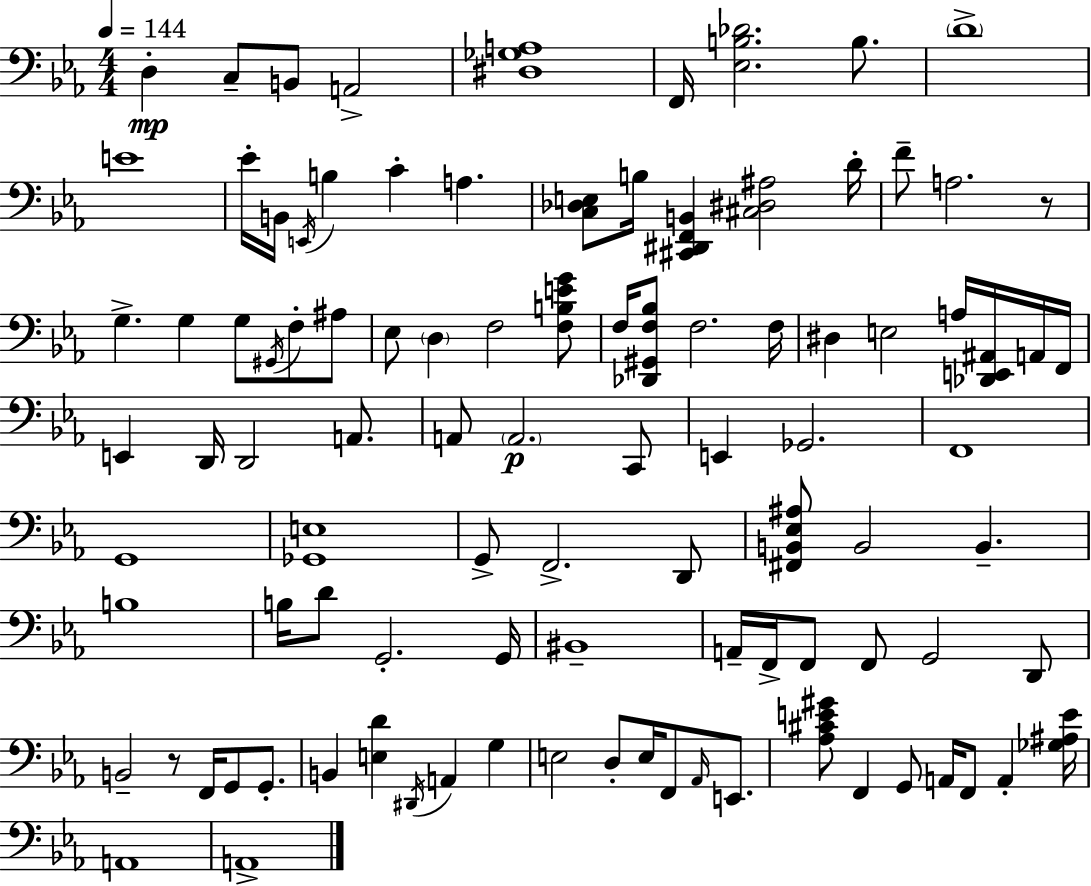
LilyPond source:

{
  \clef bass
  \numericTimeSignature
  \time 4/4
  \key ees \major
  \tempo 4 = 144
  d4-.\mp c8-- b,8 a,2-> | <dis ges a>1 | f,16 <ees b des'>2. b8. | \parenthesize d'1-> | \break e'1 | ees'16-. b,16 \acciaccatura { e,16 } b4 c'4-. a4. | <c des e>8 b16 <cis, dis, f, b,>4 <cis dis ais>2 d'16-. | f'8-- a2. r8 | \break g4.-> g4 g8 \acciaccatura { gis,16 } f8-. ais8 | ees8 \parenthesize d4 f2 <f b e' g'>8 | f16 <des, gis, f bes>8 f2. f16 | dis4 e2 a16 <des, e, ais,>16 a,16 f,16 | \break e,4 d,16 d,2 a,8. | a,8 \parenthesize a,2.\p c,8 | e,4 ges,2. | f,1 | \break g,1 | <ges, e>1 | g,8-> f,2.-> d,8 | <fis, b, ees ais>8 b,2 b,4.-- | \break b1 | b16 d'8 g,2.-. g,16 | bis,1-- | a,16-- f,16-> f,8 f,8 g,2 d,8 | \break b,2-- r8 f,16 g,8 g,8.-. | b,4 <e d'>4 \acciaccatura { dis,16 } a,4 g4 | e2 d8-. e16 f,8 \grace { aes,16 } e,8. | <aes cis' e' gis'>8 f,4 g,8 a,16 f,8 a,4-. <ges ais e'>16 | \break a,1 | a,1-> | \bar "|."
}